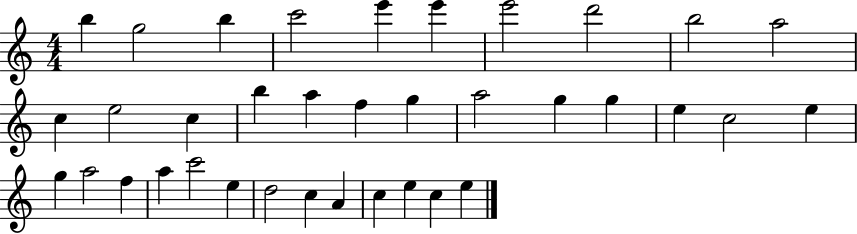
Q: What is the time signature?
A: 4/4